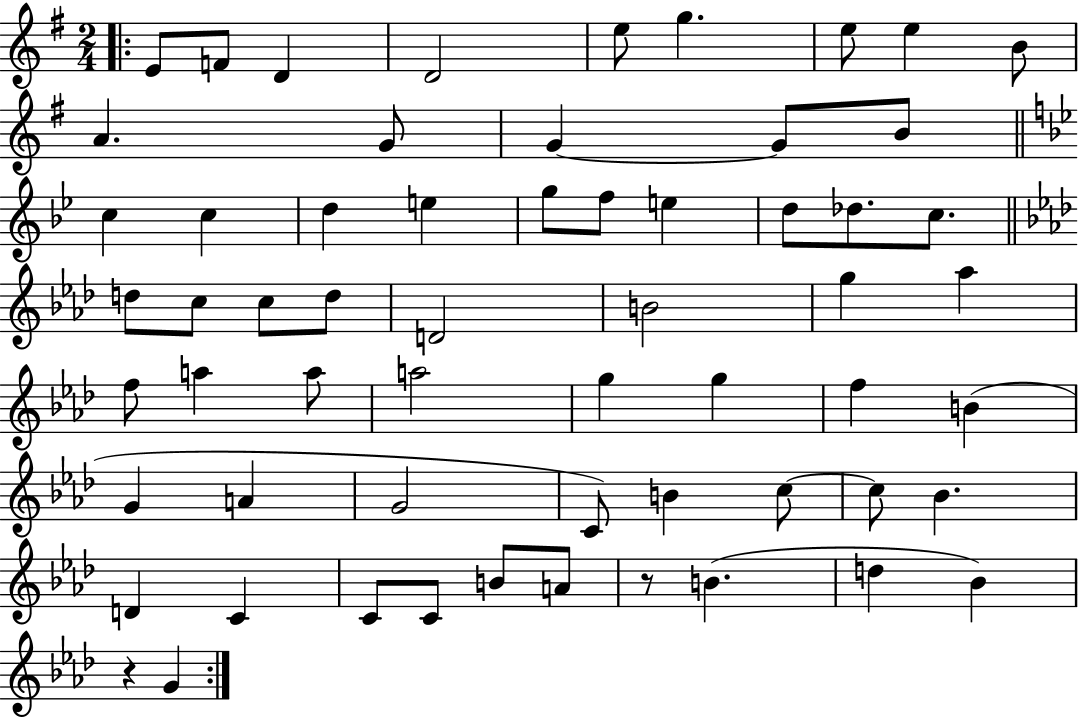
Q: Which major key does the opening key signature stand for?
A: G major